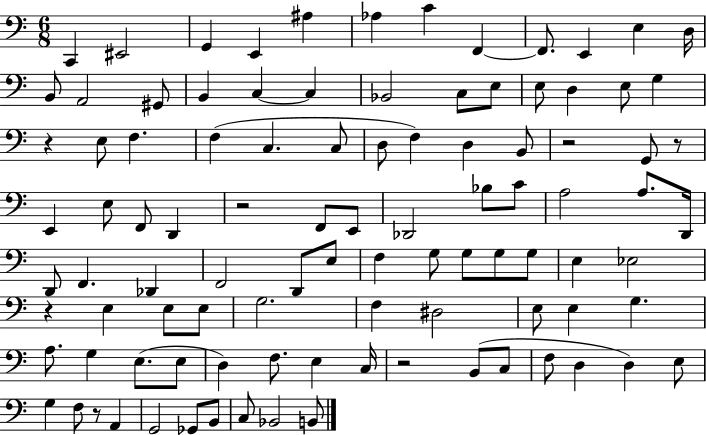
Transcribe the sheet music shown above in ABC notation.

X:1
T:
M:6/8
L:1/8
K:C clef=bass
C,,2 ^E,,4 | G,,2 E,,2 ^A,2 | _A,2 C2 F,,2- | F,,3/2 E,,2 E,2 D,/2 |
B,, A,,4 ^G,, | B,,2 C,2- C,2 | _B,,4 C, E, | E, D,2 E, G,2 |
z2 E, F,3 | (F,2 C,3 C, | D, F,2) D,2 B,, | z4 G,, z |
E,,2 E, F,, D,,2 | z4 F,, E,, | _D,,4 _B, C | A,4 A,3/2 D,,/2 |
D,, F,,3 _D,,2 | F,,4 D,, E, | F,2 G, G, G, G, | E,2 _E,4 |
z2 E,2 E, E, | G,6 | F,2 ^D,4 | E, E,2 G,3 |
A,3/2 G,2 (E,3/2 E, | D,2) F,3/2 E,2 C,/2 | z4 (B,, C, | F, D,2 D,2) E, |
G,2 F, z A,,2 | G,,4 _G,, B,, | C, _B,,4 =B,, |]